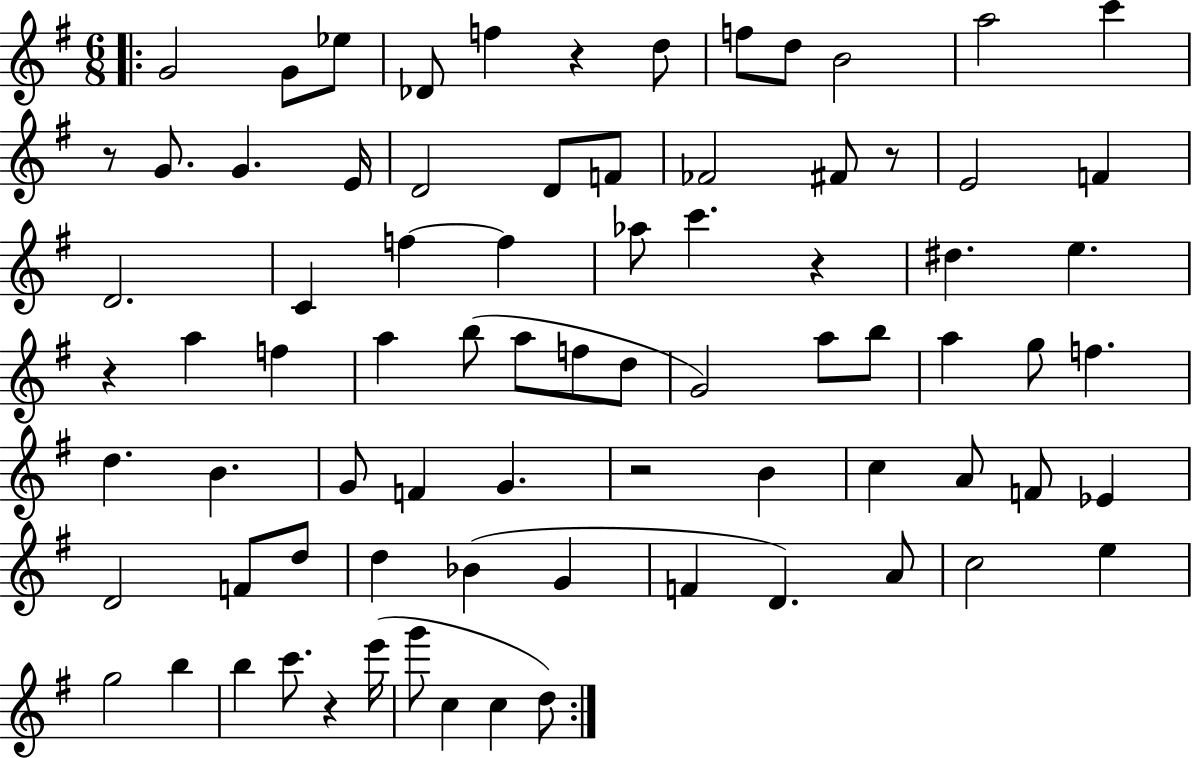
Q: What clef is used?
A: treble